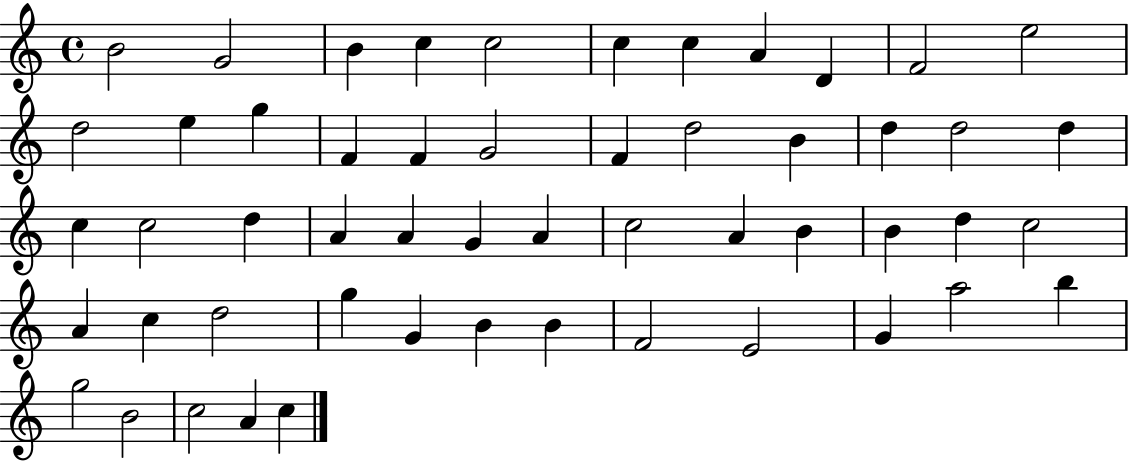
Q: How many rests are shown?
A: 0